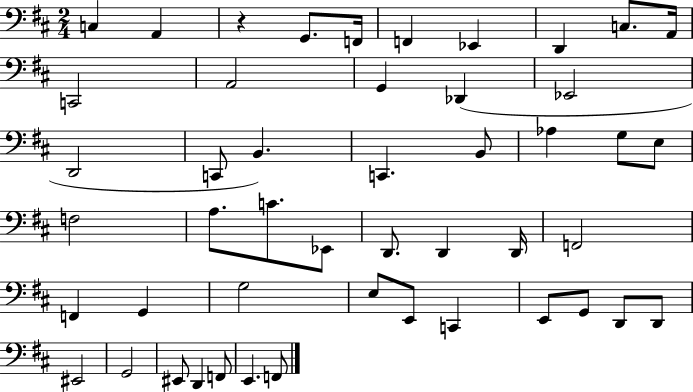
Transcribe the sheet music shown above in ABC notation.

X:1
T:
M:2/4
L:1/8
K:D clef=bass
=C,2 A,,2 | z2 G,,3/2 =F,,/2 | =F,,2 _E,,2 | D,,2 =C,3/2 A,,/2 |
=C,,4 | A,,4 | G,,2 (_D,,2 | _E,,4 |
D,,4 | =C,, B,,3) | =C,,3 B,, | _A,2 G, E, |
=F,4 | A,3/2 =C3/2 _E,, | D,,3/2 D,,2 D,,/2 | =F,,4 |
=F,,2 G,,2 | G,4 | E, E,, =C,,2 | E,, G,, D,, D,, |
^E,,4 | G,,4 | ^E,, D,,2 =F,, | E,,3 =F,, |]